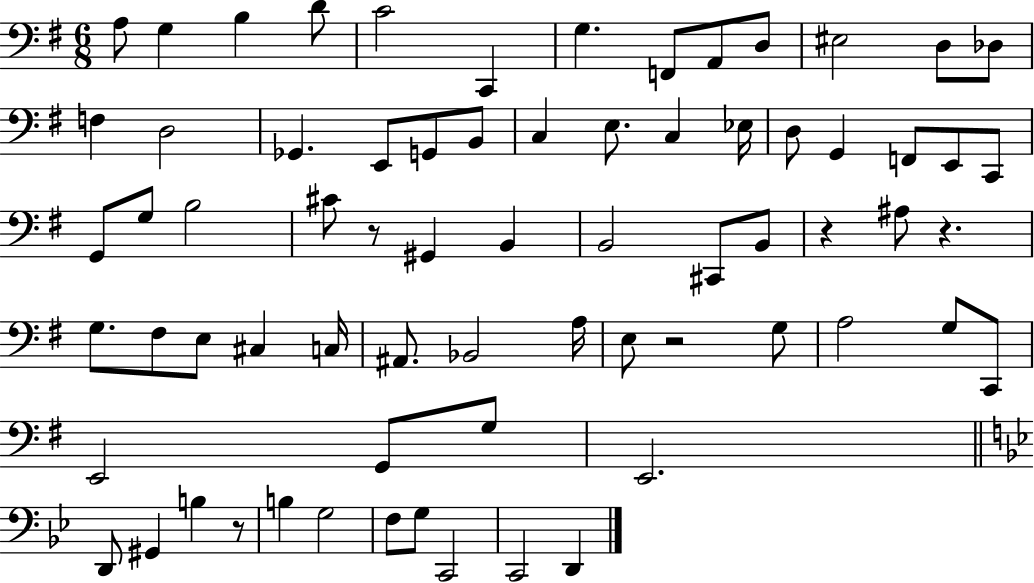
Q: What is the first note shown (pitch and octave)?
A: A3